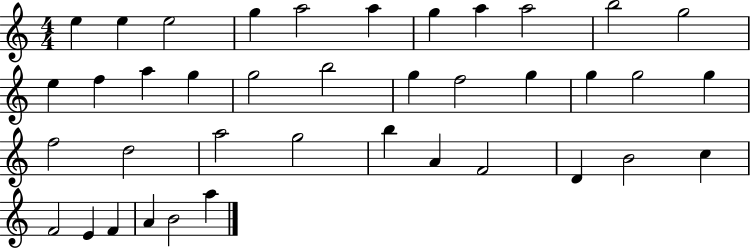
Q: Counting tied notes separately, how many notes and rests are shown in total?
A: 39